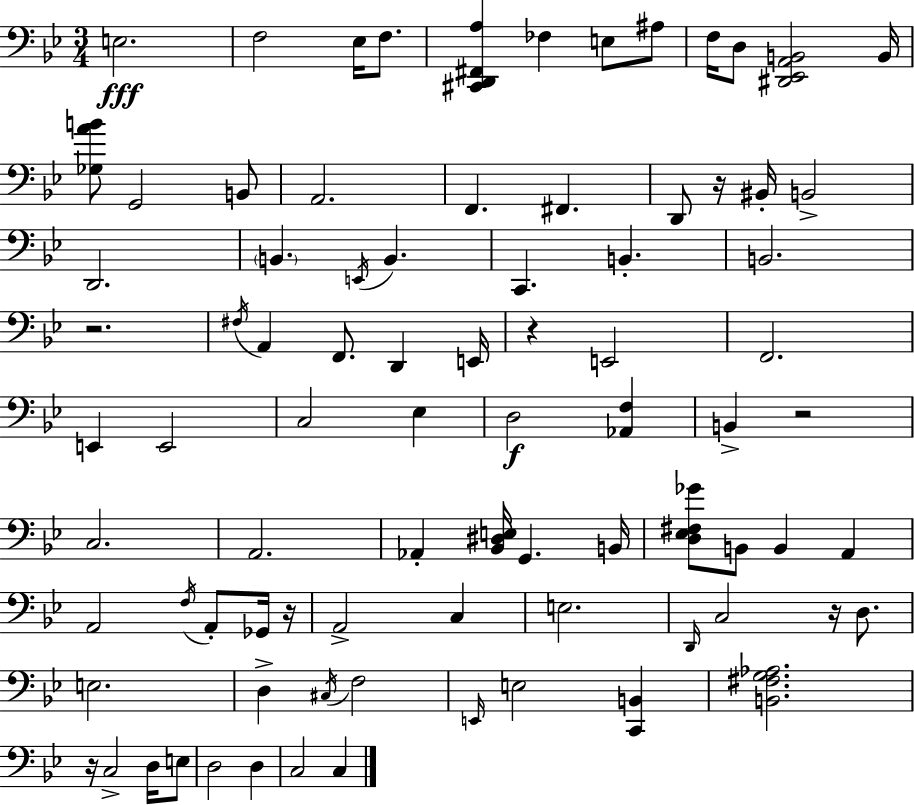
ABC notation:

X:1
T:
M:3/4
L:1/8
K:Bb clef=bass
!fff!=E,6 | F,4 E,/2 F,3/2 | [^C,,D,,^F,,A,]2 _F,2 =E, ^A, | F,/2 D, [^D,,E,,A,,=B,,]4 =B,,/2 |
[_G,A=B] =G,,4 =B,, | A,,6 | F,,3 ^F,,3 | D,, z/2 .^B,,/2 !accent!=B,,4 |
D,,6 | =B,,3 {/=E,,/2} =B,,3 | C,,3 .=B,,3 | =B,,6 |
z6 | {/^F,/2} A,,2 =F,,3/2 D,,2 =E,,/2 | z2 =E,,4 | F,,6 |
=E,,2 =E,,4 | C,4 E,2 | !f!D,4 [_A,,F,]2 | !accent!=B,,2 z4 |
C,6 | A,,6 | ._A,,2 [B,,^D,=E,]/2 G,,3 =B,,/2 | [D,E,^F,_G] =B,, =B,,2 A,,2 |
A,,4 {/F,/2} .A,, _G,,/2 z/2 | !accent!A,,4 C,2 | =E,6 | {D,,/2} C,4 z/2 D,3/2 |
=E,6 | !accent!D,2 {/^C,/2} F,4 | {=E,,/2} =E,4 [C,,=B,,]2 | [=B,,^F,G,_A,]6 |
z/2 !accent!C,4 D,/2 =E, | D,4 D,2 | C,4 C,2 |]